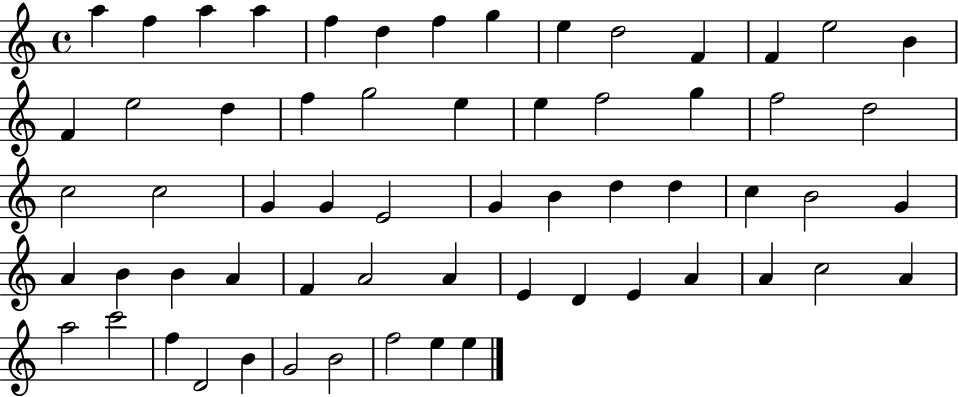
{
  \clef treble
  \time 4/4
  \defaultTimeSignature
  \key c \major
  a''4 f''4 a''4 a''4 | f''4 d''4 f''4 g''4 | e''4 d''2 f'4 | f'4 e''2 b'4 | \break f'4 e''2 d''4 | f''4 g''2 e''4 | e''4 f''2 g''4 | f''2 d''2 | \break c''2 c''2 | g'4 g'4 e'2 | g'4 b'4 d''4 d''4 | c''4 b'2 g'4 | \break a'4 b'4 b'4 a'4 | f'4 a'2 a'4 | e'4 d'4 e'4 a'4 | a'4 c''2 a'4 | \break a''2 c'''2 | f''4 d'2 b'4 | g'2 b'2 | f''2 e''4 e''4 | \break \bar "|."
}